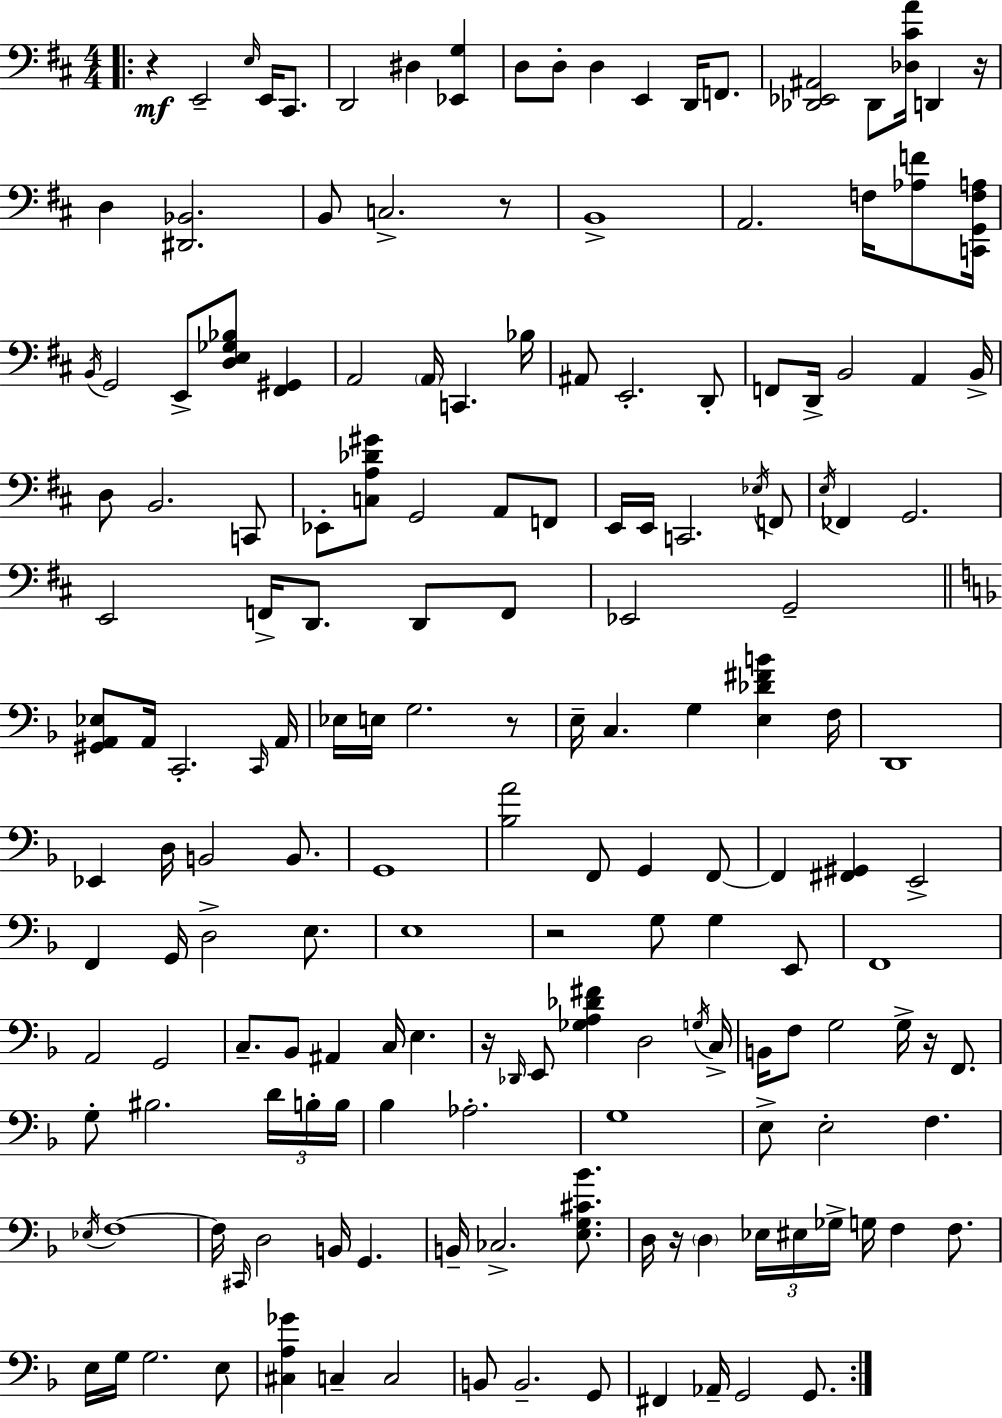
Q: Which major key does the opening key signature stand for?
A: D major